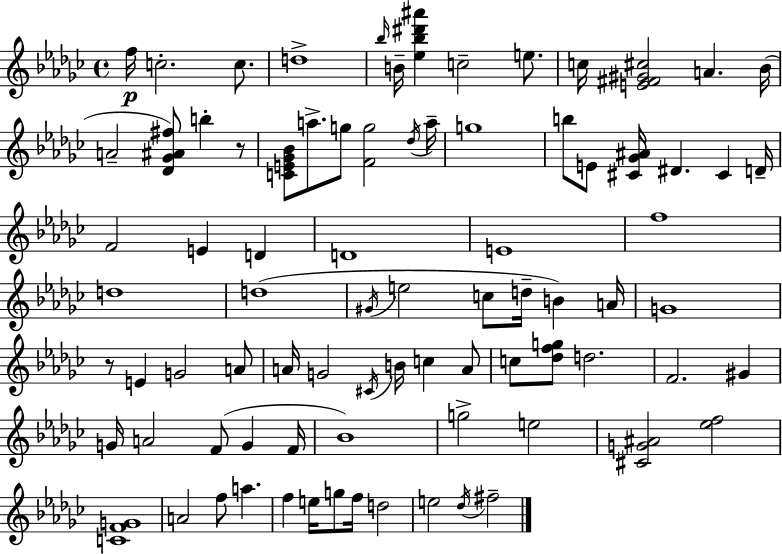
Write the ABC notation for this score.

X:1
T:
M:C
L:1/8
K:Ebm
!p!f/2 .=c6 =c3/2 | !accent!=d8 | {b/2} !tenuto!=B/2 [e_b^d'^a']2 !tenuto!=c4 =e3/2 | =c/2 [=E^F^G^c]4 =A3 (B/2 |
!tenuto!=A4 [DG^A^f]) .=b2 z | [=C=EGB] !accent!=a3/2 =g [F=g]4 {/d/2} !tenuto!=a/2 | =g8 | =b =E [^CG^A]/2 ^D3 ^C2 !tenuto!=D/2 |
F4 =E2 =D2 | =D8 | =E8 | f8 |
=d8 | (=d8 | {/^G/2} =e4 =c !tenuto!=d/2 =B2) =A/2 | =G8 |
z =E2 =G4 =A | =A/2 =G4 {/^C/2} =B/2 =c2 =A | =c [df=g] =d6 | F6 ^G2 |
=G/2 =A4 (F =G2 F/2 | B8) | !accent!=g4 =e4 | [^C=G^A]4 [ef]4 |
[=CF=G]8 | =A4 f =a3 | f2 =e/2 =g f/2 =d4 | =e4 {/d/2} !tenuto!^f4 |]